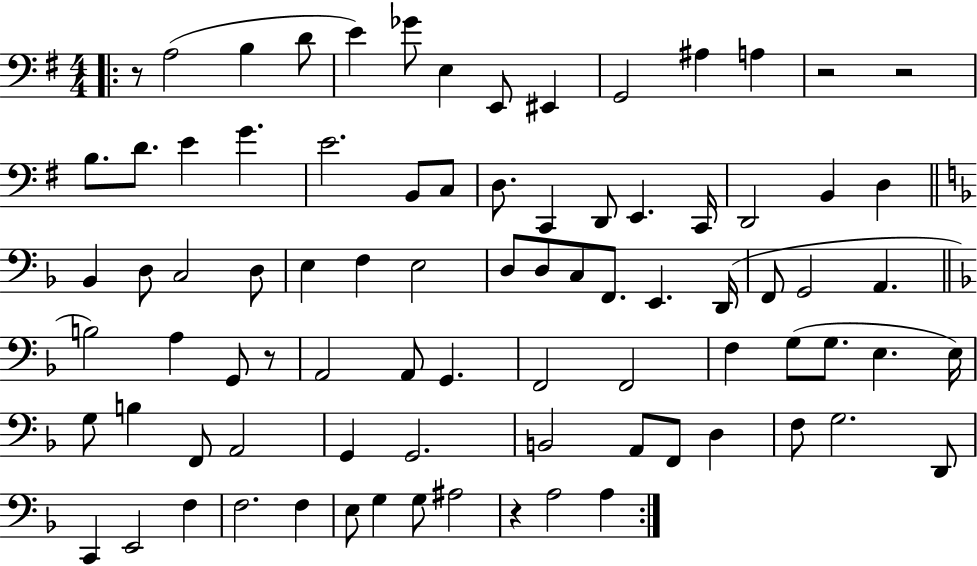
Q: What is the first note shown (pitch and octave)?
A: A3